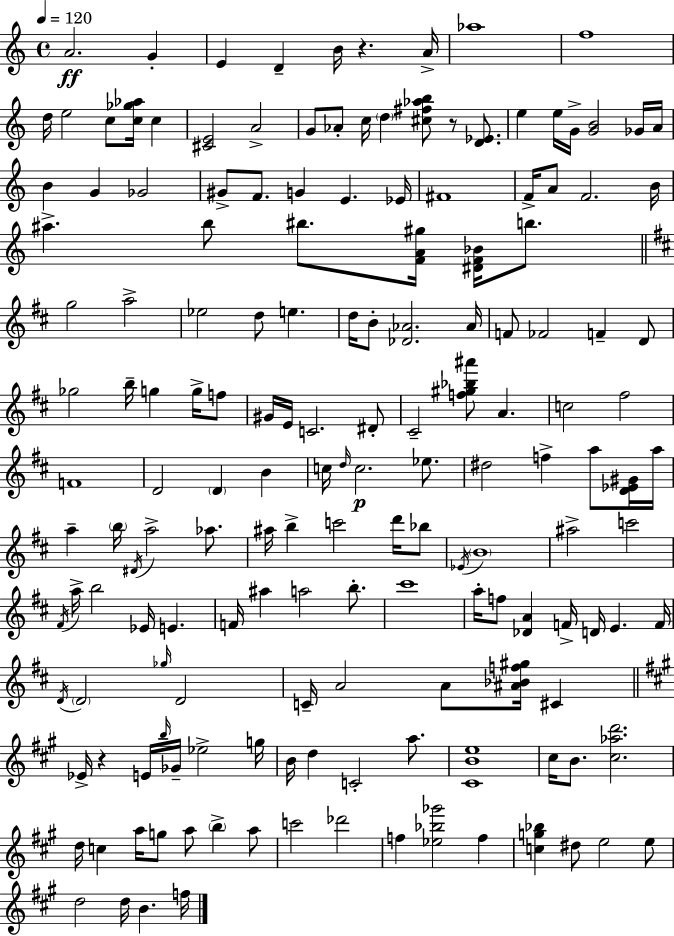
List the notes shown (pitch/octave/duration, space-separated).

A4/h. G4/q E4/q D4/q B4/s R/q. A4/s Ab5/w F5/w D5/s E5/h C5/e [C5,Gb5,Ab5]/s C5/q [C#4,E4]/h A4/h G4/e Ab4/e C5/s D5/q [C#5,F#5,Ab5,B5]/e R/e [D4,Eb4]/e. E5/q E5/s G4/s [G4,B4]/h Gb4/s A4/s B4/q G4/q Gb4/h G#4/e F4/e. G4/q E4/q. Eb4/s F#4/w F4/s A4/e F4/h. B4/s A#5/q. B5/e B#5/e. [F4,A4,G#5]/s [D#4,F4,Bb4]/s B5/e. G5/h A5/h Eb5/h D5/e E5/q. D5/s B4/e [Db4,Ab4]/h. Ab4/s F4/e Fb4/h F4/q D4/e Gb5/h B5/s G5/q G5/s F5/e G#4/s E4/s C4/h. D#4/e C#4/h [F5,G#5,Bb5,A#6]/e A4/q. C5/h F#5/h F4/w D4/h D4/q B4/q C5/s {D5/s} C5/h. Eb5/e. D#5/h F5/q A5/e [D4,Eb4,G#4]/s A5/s A5/q B5/s {D#4/s} A5/h Ab5/e. A#5/s B5/q C6/h D6/s Bb5/e {Eb4/s} B4/w A#5/h C6/h {F#4/s} A5/s B5/h Eb4/s E4/q. F4/s A#5/q A5/h B5/e. C#6/w A5/s F5/e [Db4,A4]/q F4/s D4/s E4/q. F4/s {D4/s} D4/h {Gb5/s} D4/h C4/s A4/h A4/e [A#4,Bb4,F5,G#5]/s C#4/q Eb4/s R/q E4/s {B5/s} Gb4/s Eb5/h G5/s B4/s D5/q C4/h A5/e. [C#4,B4,E5]/w C#5/s B4/e. [C#5,Ab5,D6]/h. D5/s C5/q A5/s G5/e A5/e B5/q A5/e C6/h Db6/h F5/q [Eb5,Bb5,Gb6]/h F5/q [C5,G5,Bb5]/q D#5/e E5/h E5/e D5/h D5/s B4/q. F5/s